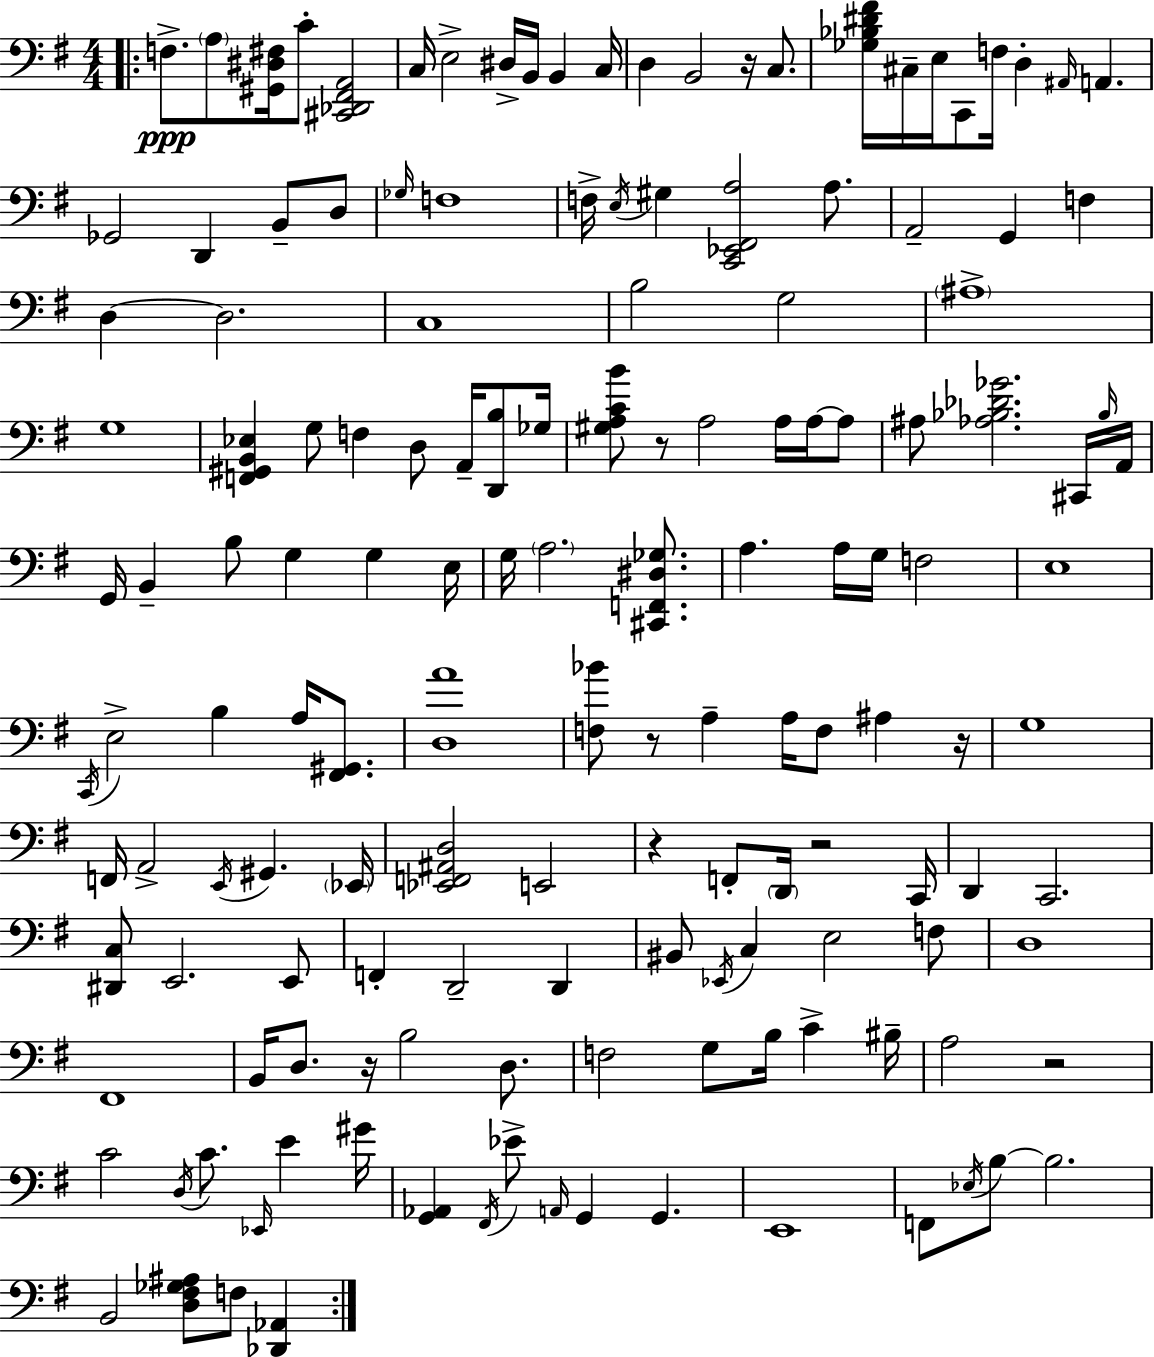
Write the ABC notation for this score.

X:1
T:
M:4/4
L:1/8
K:Em clef=bass
|: !ppp!!accent!=F,3/2 A, [^G,,^D,^F,]/2 .C [^C,,_D,,^F,,A,,]4 | C,/2 !accent!E,4 !accent!^D,/2 B,,/2 B,,2 C,/2 | D,2 B,,4 z/2 C,3/2 | [_G,_B,^DF]/2 !tenuto!^C,/2 E,/2 =C,, =F,/2 .=D,2 {^A,,/2} =A,,3 |
_G,,4 D,,2 !tenuto!B,, D, | {_G,/2} =F,8 | !accent!=F,/2 {/E,/2} ^G,2 [C,,_E,,^F,,A,]4 A,3/2 | !tenuto!A,,4 G,,2 =F,2 |
D,2- D,6 | C,8 | B,4 G,4 | !accent!^A,8 |
G,8 | [=F,,^G,,B,,_E,]2 =G, =F,2 D, !tenuto!A,,/2 [D,,B,] _G,/2 | [^G,A,CB] z A,4 A,/2 A,/2- A, | ^A, [_A,_B,_D_G]6 ^C,,/2 {_B,/2} =A,,/2 |
G,,/2 !tenuto!B,,2 B, G,2 G,2 E,/2 | G,/2 A,6 [^C,,=F,,^D,_G,]3/2 | A,3 A,/2 G,/2 =F,4 | E,8 |
{/C,,/2} !accent!E,4 B,2 A,/2 [F,,^G,,]3/2 | [D,A]8 | [=F,_B] z !tenuto!A,2 A,/2 =F, ^A,2 z/2 | G,8 |
=F,,/2 !accent!A,,4 {/E,,/2} ^G,,3 _E,,/2 | [_E,,=F,,^A,,D,]4 =E,,4 | z2 .=F,, D,,/2 z4 C,,/2 | D,,2 C,,6 |
[^D,,C,] E,,6 E,, | .=F,,2 !tenuto!D,,4 D,,2 | ^B,, {/_E,,/2} C,2 =E,4 =F, | D,8 |
F,,8 | B,,/2 D,3/2 z/2 B,4 D,3/2 | =F,4 G, B,/2 !accent!C2 !tenuto!^B,/2 | A,4 z4 |
C4 {/D,/2} C3/2 {_E,,/2} =E2 ^G/2 | [G,,_A,,]2 {/F,,/2} !accent!_E {=A,,/2} G,,2 G,,3 | E,,8 | =F,, {/_E,/2} B,- B,6 |
B,,4 [D,F,_G,^A,] =F, [_D,,_A,,]2 :|